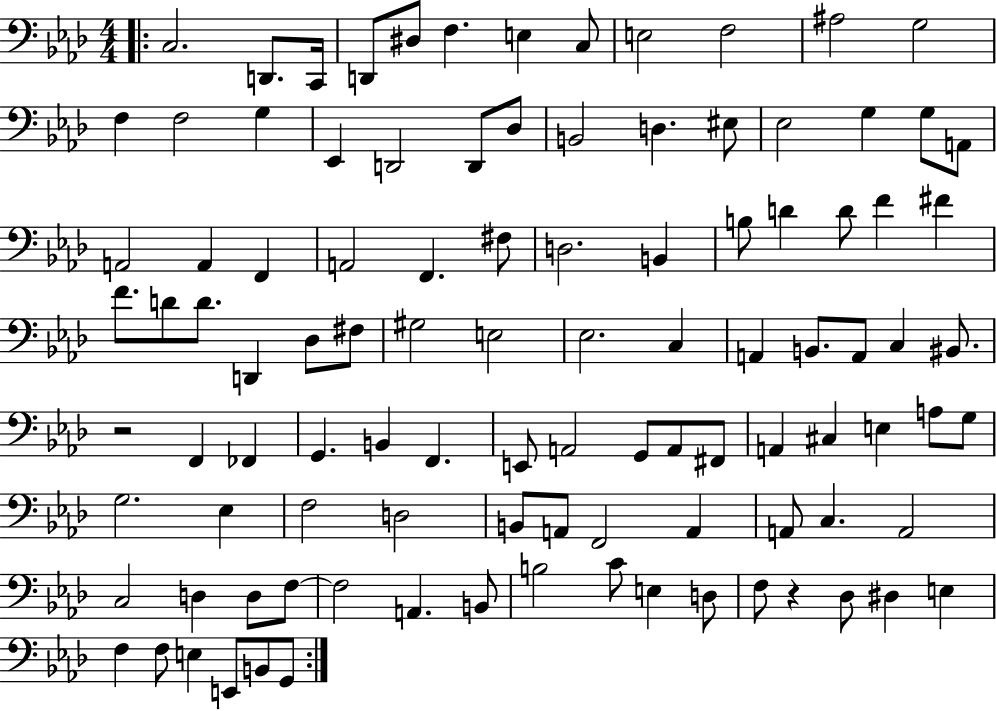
C3/h. D2/e. C2/s D2/e D#3/e F3/q. E3/q C3/e E3/h F3/h A#3/h G3/h F3/q F3/h G3/q Eb2/q D2/h D2/e Db3/e B2/h D3/q. E#3/e Eb3/h G3/q G3/e A2/e A2/h A2/q F2/q A2/h F2/q. F#3/e D3/h. B2/q B3/e D4/q D4/e F4/q F#4/q F4/e. D4/e D4/e. D2/q Db3/e F#3/e G#3/h E3/h Eb3/h. C3/q A2/q B2/e. A2/e C3/q B#2/e. R/h F2/q Fb2/q G2/q. B2/q F2/q. E2/e A2/h G2/e A2/e F#2/e A2/q C#3/q E3/q A3/e G3/e G3/h. Eb3/q F3/h D3/h B2/e A2/e F2/h A2/q A2/e C3/q. A2/h C3/h D3/q D3/e F3/e F3/h A2/q. B2/e B3/h C4/e E3/q D3/e F3/e R/q Db3/e D#3/q E3/q F3/q F3/e E3/q E2/e B2/e G2/e